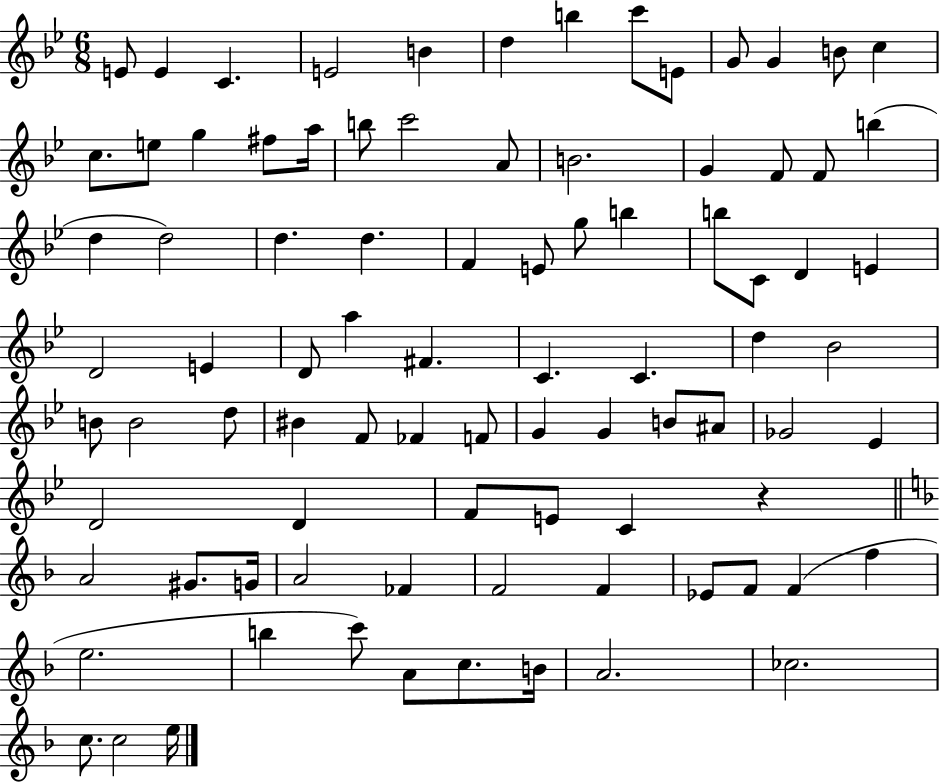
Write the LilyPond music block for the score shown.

{
  \clef treble
  \numericTimeSignature
  \time 6/8
  \key bes \major
  e'8 e'4 c'4. | e'2 b'4 | d''4 b''4 c'''8 e'8 | g'8 g'4 b'8 c''4 | \break c''8. e''8 g''4 fis''8 a''16 | b''8 c'''2 a'8 | b'2. | g'4 f'8 f'8 b''4( | \break d''4 d''2) | d''4. d''4. | f'4 e'8 g''8 b''4 | b''8 c'8 d'4 e'4 | \break d'2 e'4 | d'8 a''4 fis'4. | c'4. c'4. | d''4 bes'2 | \break b'8 b'2 d''8 | bis'4 f'8 fes'4 f'8 | g'4 g'4 b'8 ais'8 | ges'2 ees'4 | \break d'2 d'4 | f'8 e'8 c'4 r4 | \bar "||" \break \key d \minor a'2 gis'8. g'16 | a'2 fes'4 | f'2 f'4 | ees'8 f'8 f'4( f''4 | \break e''2. | b''4 c'''8) a'8 c''8. b'16 | a'2. | ces''2. | \break c''8. c''2 e''16 | \bar "|."
}